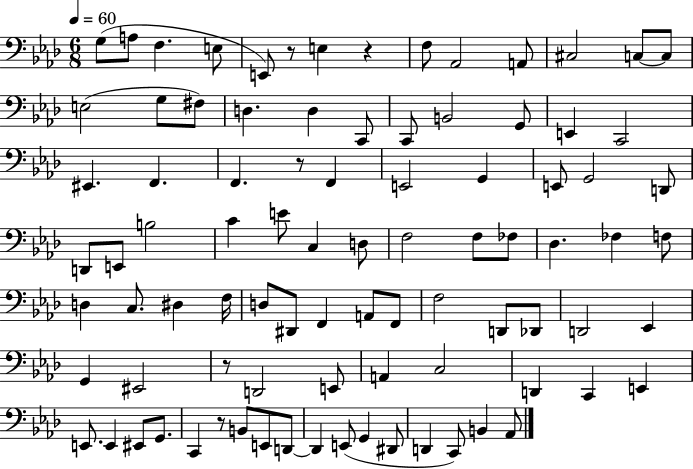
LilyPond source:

{
  \clef bass
  \numericTimeSignature
  \time 6/8
  \key aes \major
  \tempo 4 = 60
  g8( a8 f4. e8 | e,8) r8 e4 r4 | f8 aes,2 a,8 | cis2 c8~ c8 | \break e2( g8 fis8) | d4. d4 c,8 | c,8 b,2 g,8 | e,4 c,2 | \break eis,4. f,4. | f,4. r8 f,4 | e,2 g,4 | e,8 g,2 d,8 | \break d,8 e,8 b2 | c'4 e'8 c4 d8 | f2 f8 fes8 | des4. fes4 f8 | \break d4 c8. dis4 f16 | d8 dis,8 f,4 a,8 f,8 | f2 d,8 des,8 | d,2 ees,4 | \break g,4 eis,2 | r8 d,2 e,8 | a,4 c2 | d,4 c,4 e,4 | \break e,8. e,4 eis,8 g,8. | c,4 r8 b,8 e,8 d,8~ | d,4 e,8( g,4 dis,8 | d,4 c,8) b,4 aes,8 | \break \bar "|."
}